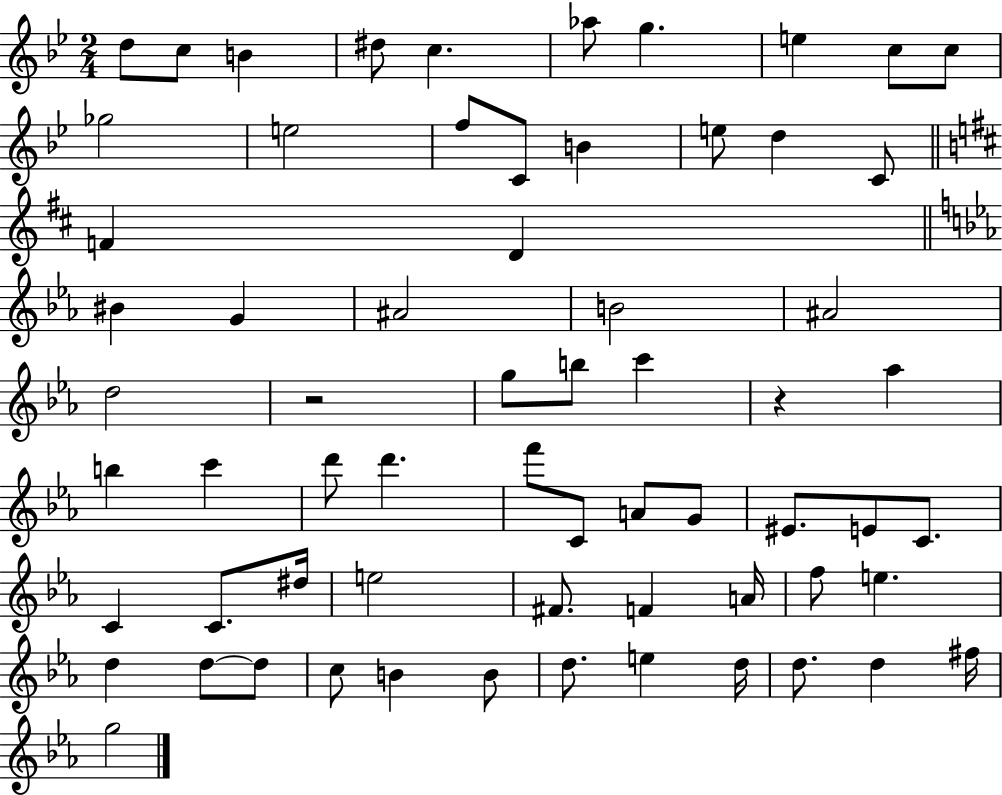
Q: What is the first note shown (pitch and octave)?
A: D5